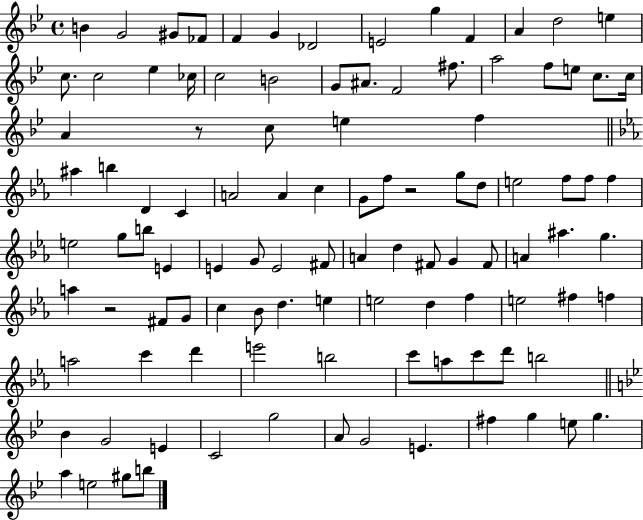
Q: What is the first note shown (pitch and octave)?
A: B4